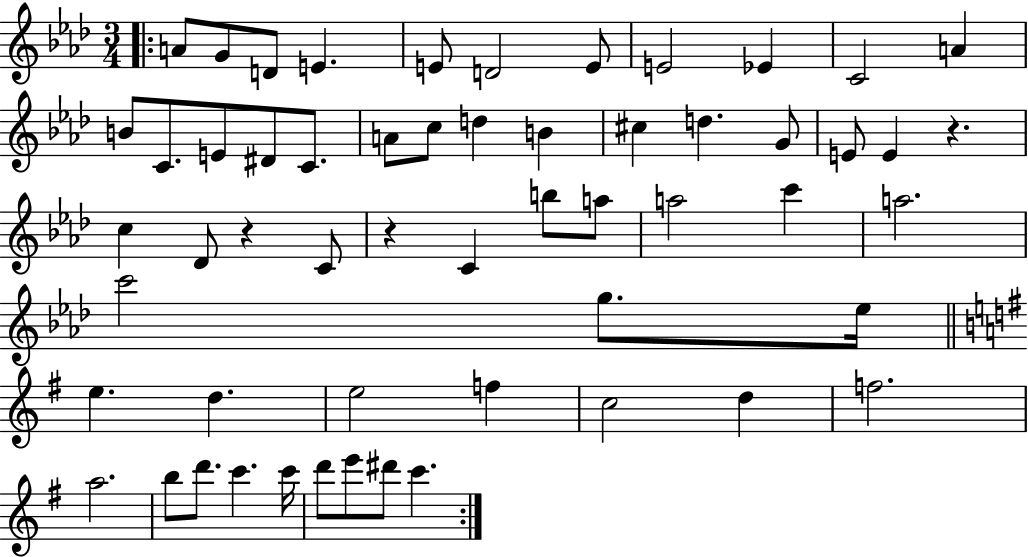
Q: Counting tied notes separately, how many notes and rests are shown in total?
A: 56